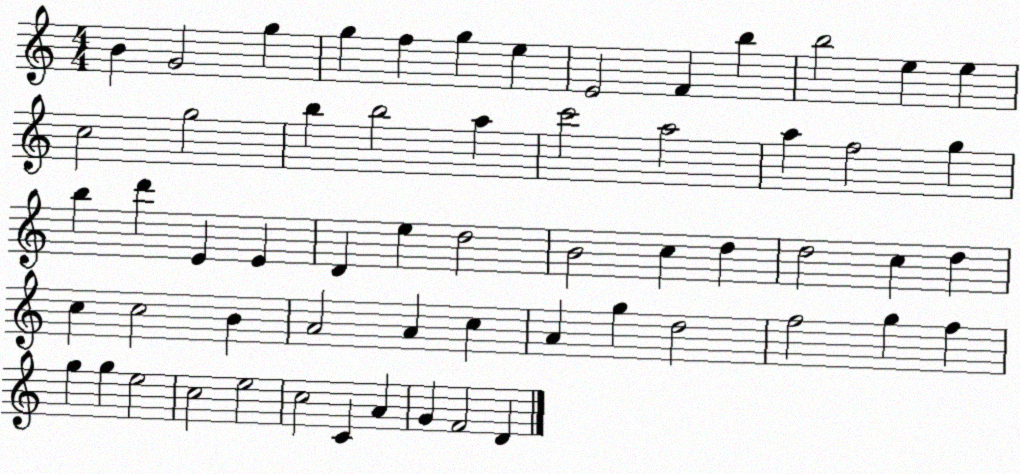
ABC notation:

X:1
T:
M:4/4
L:1/8
K:C
B2 G4 g2 | g2 f2 g2 e2 | E4 F2 b2 | b4 e2 e2 |
c4 g4 | b2 b4 a2 | c'4 a4 | a2 f4 g2 |
b2 d'2 E2 E2 | D2 e2 d4 | B4 c2 d2 | d4 c2 d2 |
c2 c4 B2 | A4 A2 c2 | A2 g2 d4 | f4 g2 f2 |
g2 g2 e4 | c4 e4 | c4 C2 A2 | G2 F4 D2 |]